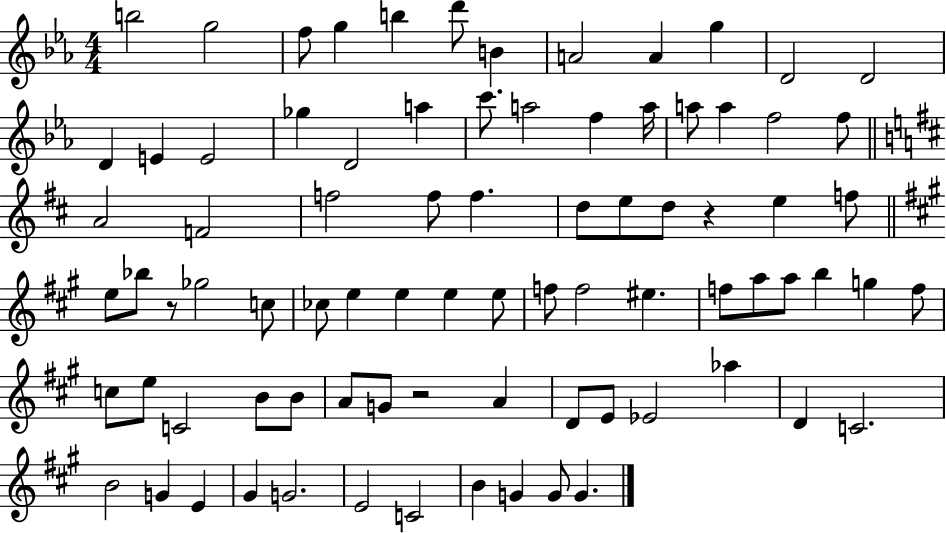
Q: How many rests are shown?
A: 3